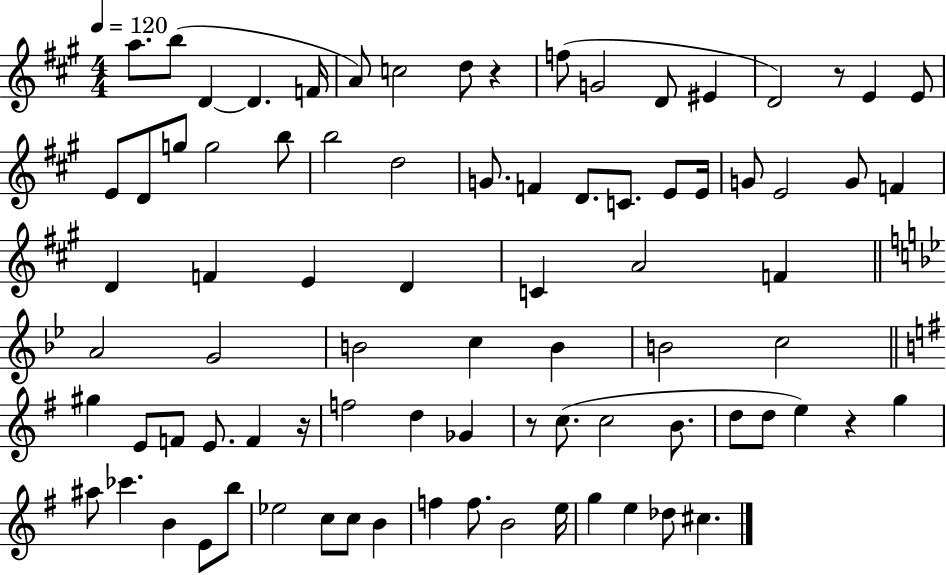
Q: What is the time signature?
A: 4/4